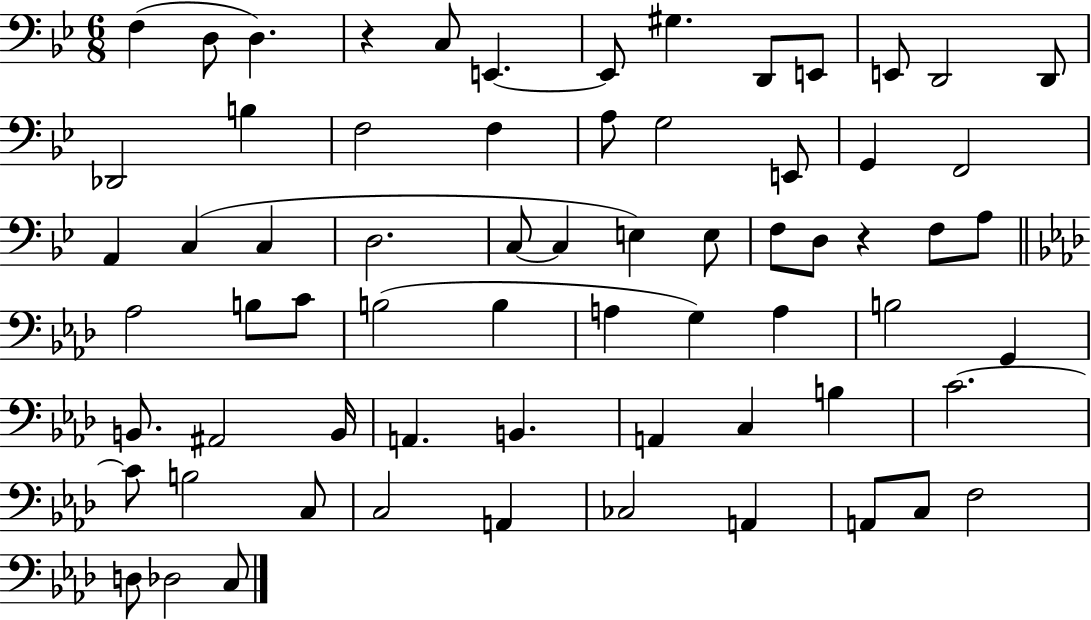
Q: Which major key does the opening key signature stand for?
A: Bb major